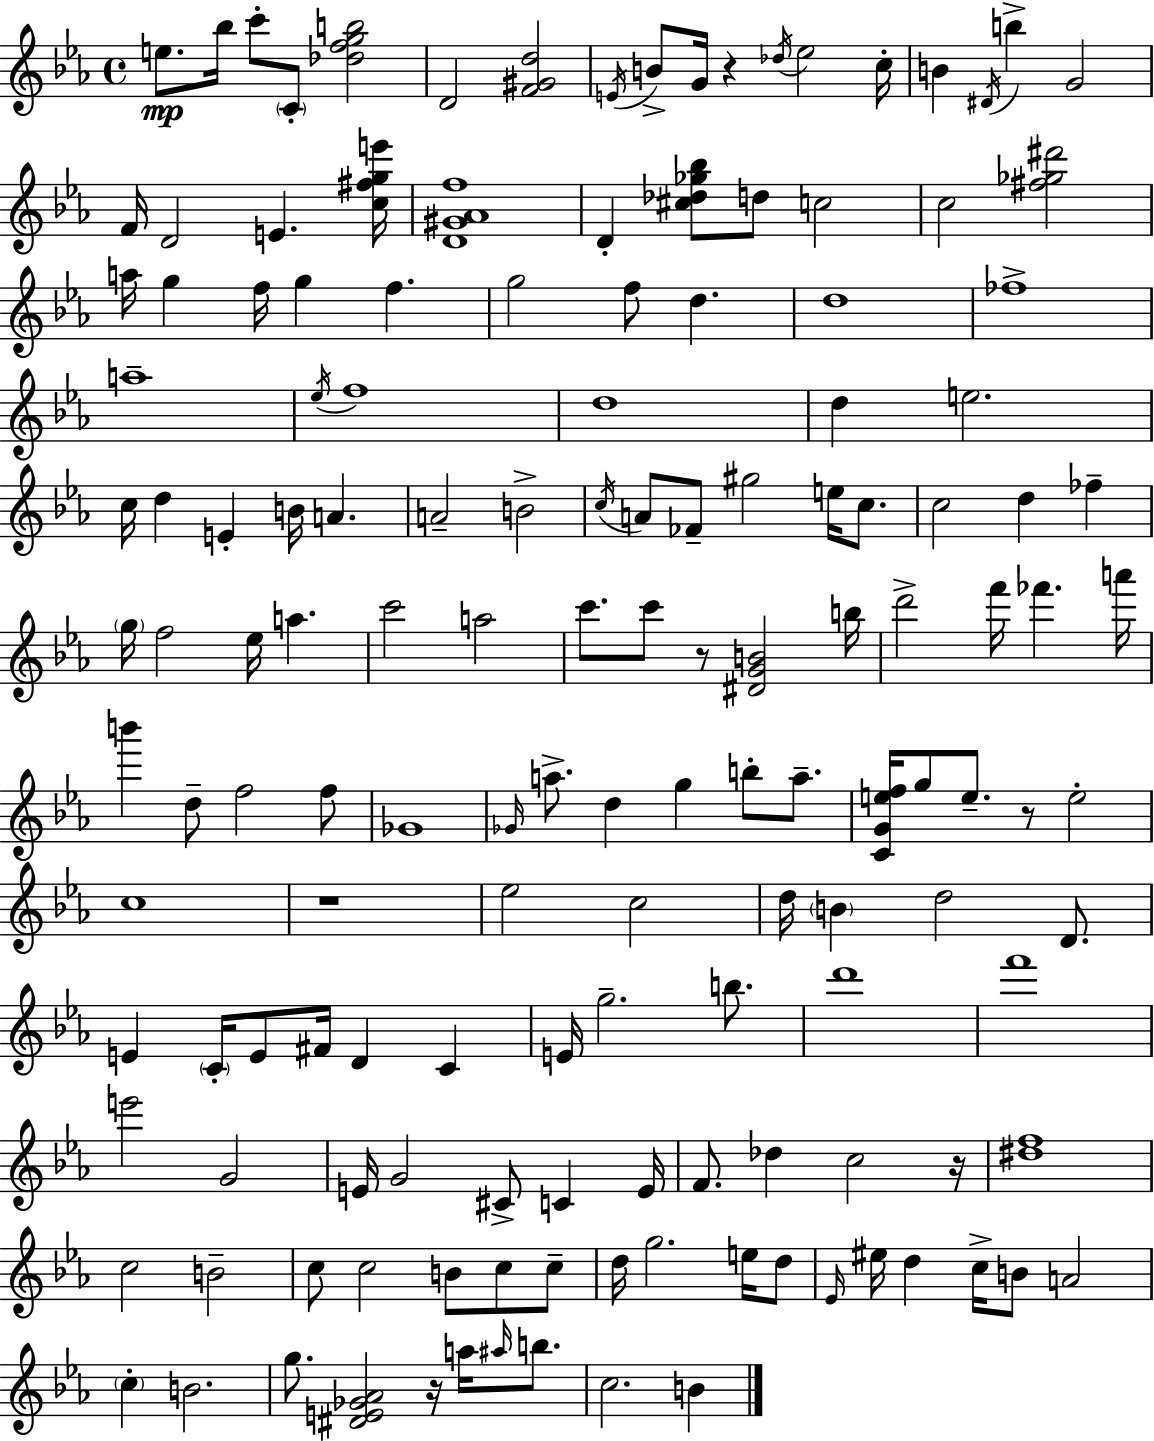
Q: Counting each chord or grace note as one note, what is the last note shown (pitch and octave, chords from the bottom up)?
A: B4